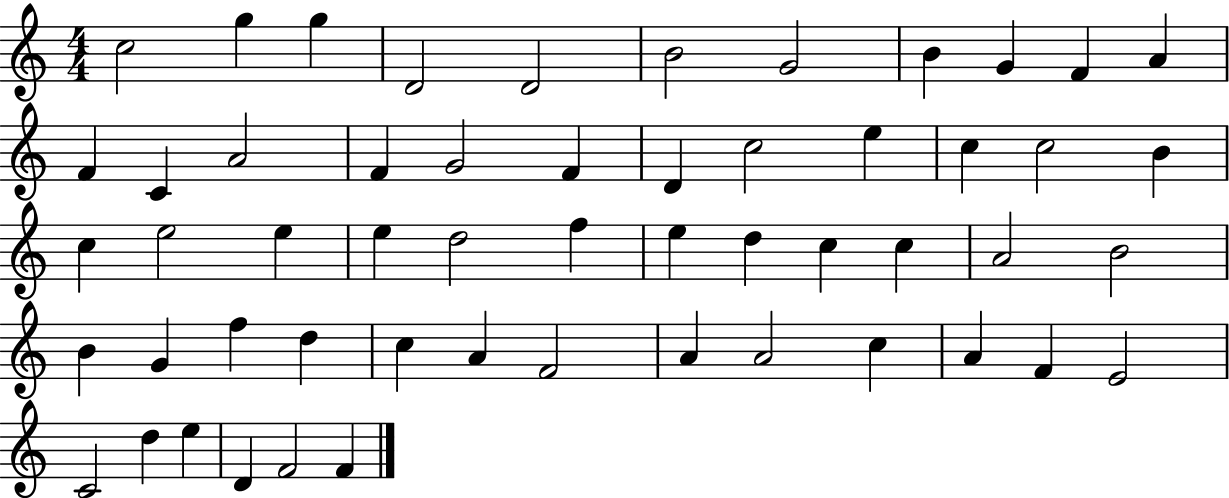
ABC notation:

X:1
T:
M:4/4
L:1/8
K:C
c4 g2 g2 | D4 D4 | B4 G4 | B2 G2 F2 A2 |
F2 C2 A4 | F2 G4 F2 | D2 c4 e2 | c2 c4 B2 |
c2 e4 e2 | e2 d4 f2 | e2 d2 c2 c2 | A4 B4 |
B2 G2 f2 d2 | c2 A2 F4 | A2 A4 c2 | A2 F2 E4 |
C4 d2 e2 | D2 F4 F2 |]